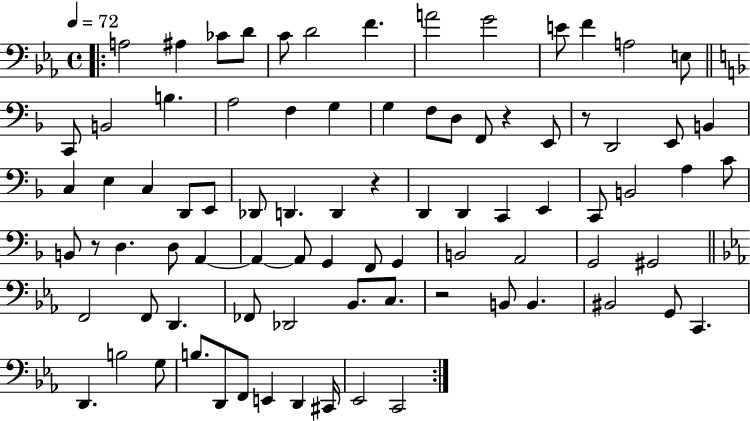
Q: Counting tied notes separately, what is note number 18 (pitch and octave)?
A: F3